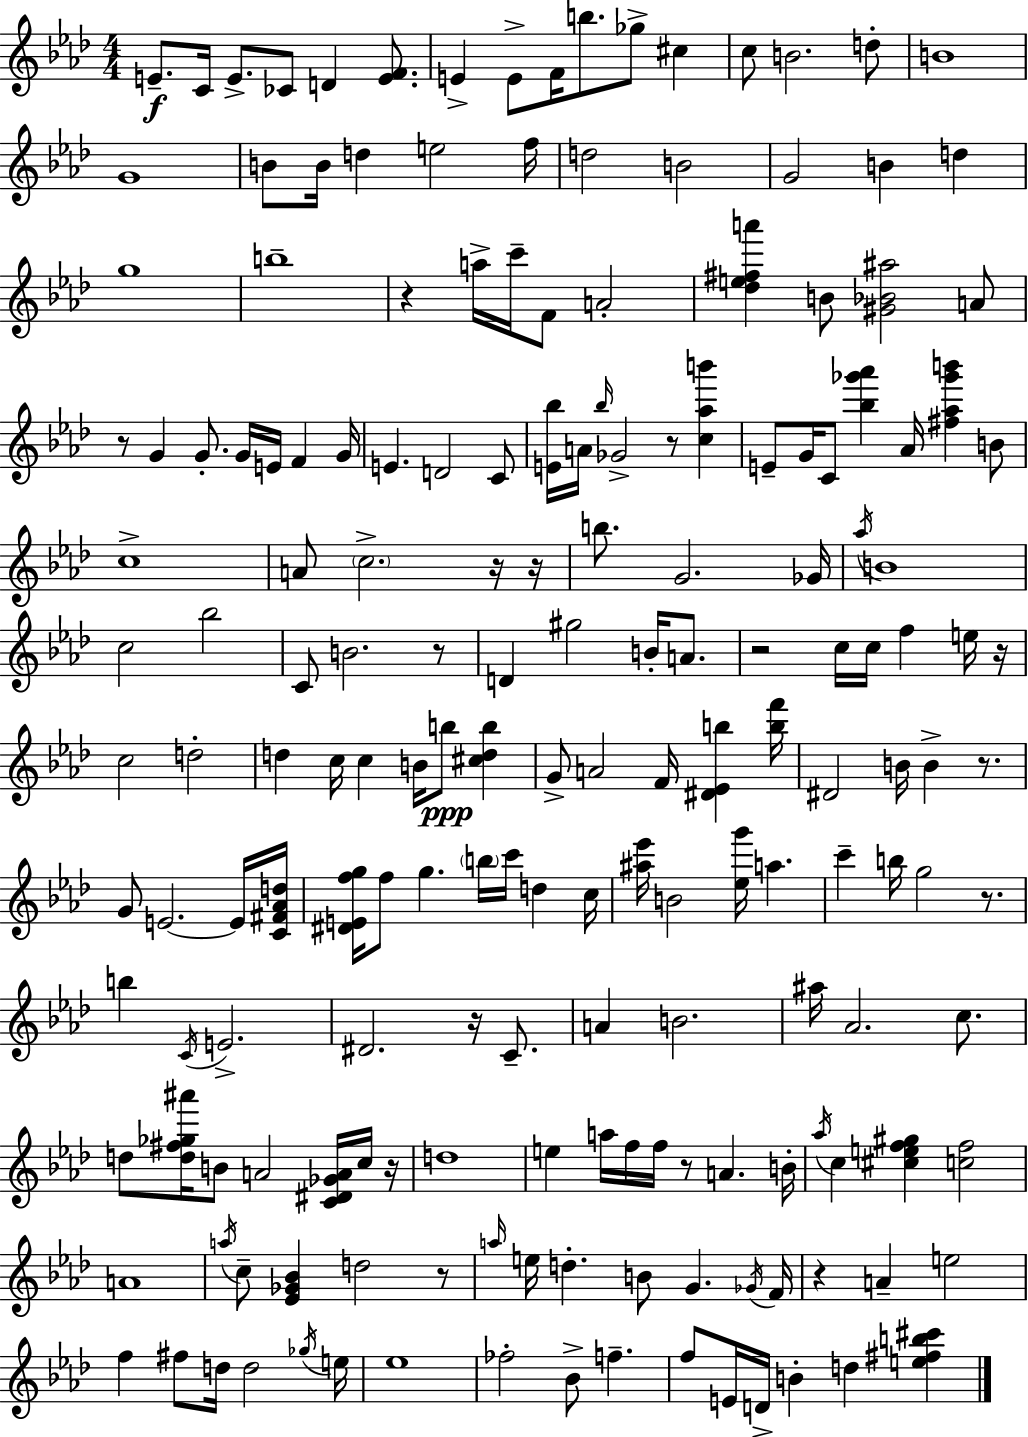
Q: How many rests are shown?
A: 15